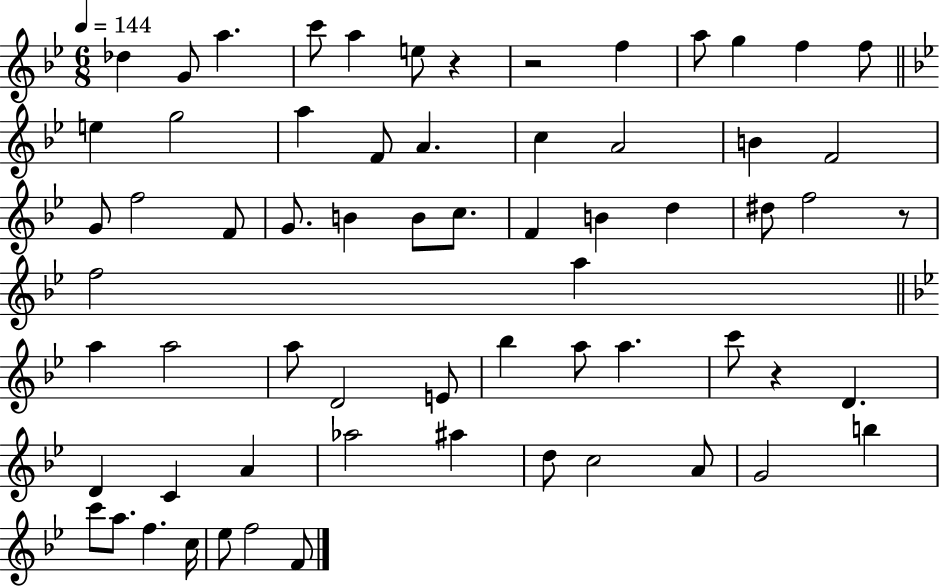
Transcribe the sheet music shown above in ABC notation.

X:1
T:
M:6/8
L:1/8
Q:1/4=144
K:Bb
_d2 G a3 | c' a2 =e z2 | z4 f2 | a g2 f2 f ||
K:Gm
=e2 g4 | a2 F A3 | c2 A4 | =B2 F4 |
G f4 F | G3/2 =B2 =B c3/2 | F2 =B2 d2 | ^d f4 z |
f4 a2 ||
K:Bb
a2 a4 | a D4 =E | b2 a a3 | c' z2 D3 |
D2 C2 A2 | _a4 ^a2 | d c4 A | G4 =b2 |
c' a3/2 f3 c/2 | e f4 F |]